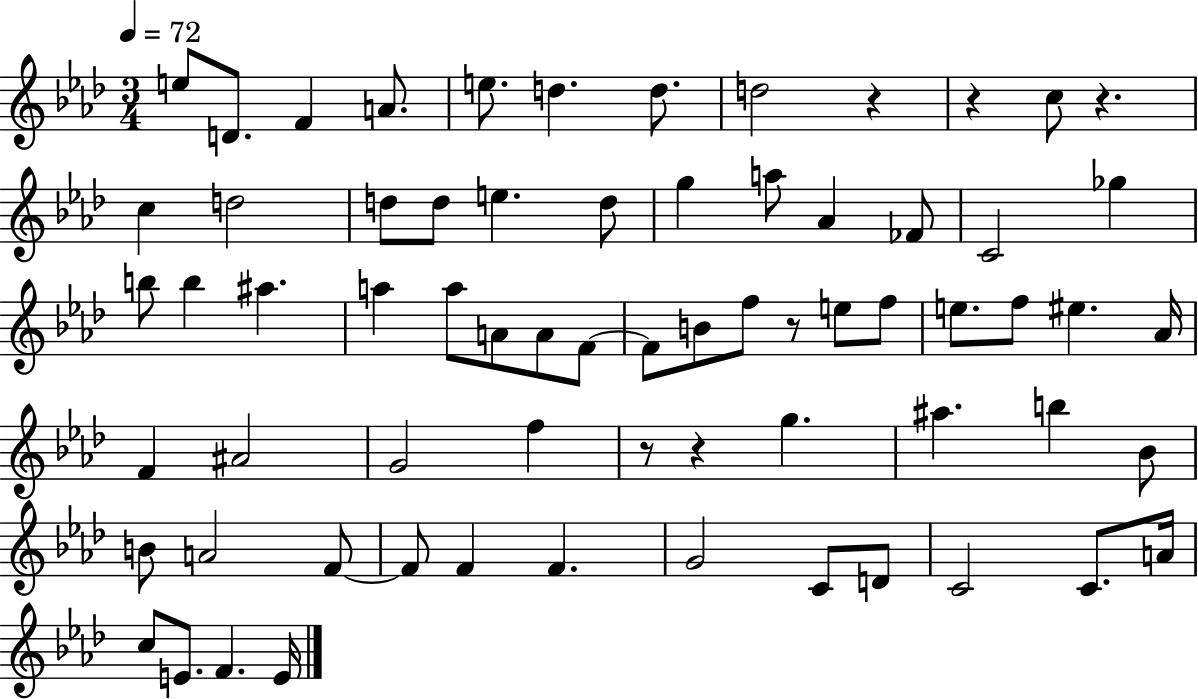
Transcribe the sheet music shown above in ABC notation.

X:1
T:
M:3/4
L:1/8
Q:1/4=72
K:Ab
=e =D3/2 F2 =A3/2 | =e3/2 =d3 =d3/2 | =d4 z2 | z2 c z3 |
c2 =d4 | =d =d =e3 =d | g2 =a _A2 _F | C4 _g2 |
=b =b2 ^a3 | =a2 =a =A =A F- | F =B f z =e f | =e3/2 f ^e3 A/2 |
F2 ^A4 | G4 f2 | z z2 g3 | ^a3 =b2 _B |
=B =A4 F- | F F2 F3 | G4 C =D | C4 C3/2 =A/2 |
c =E3/2 F3 =E/2 |]